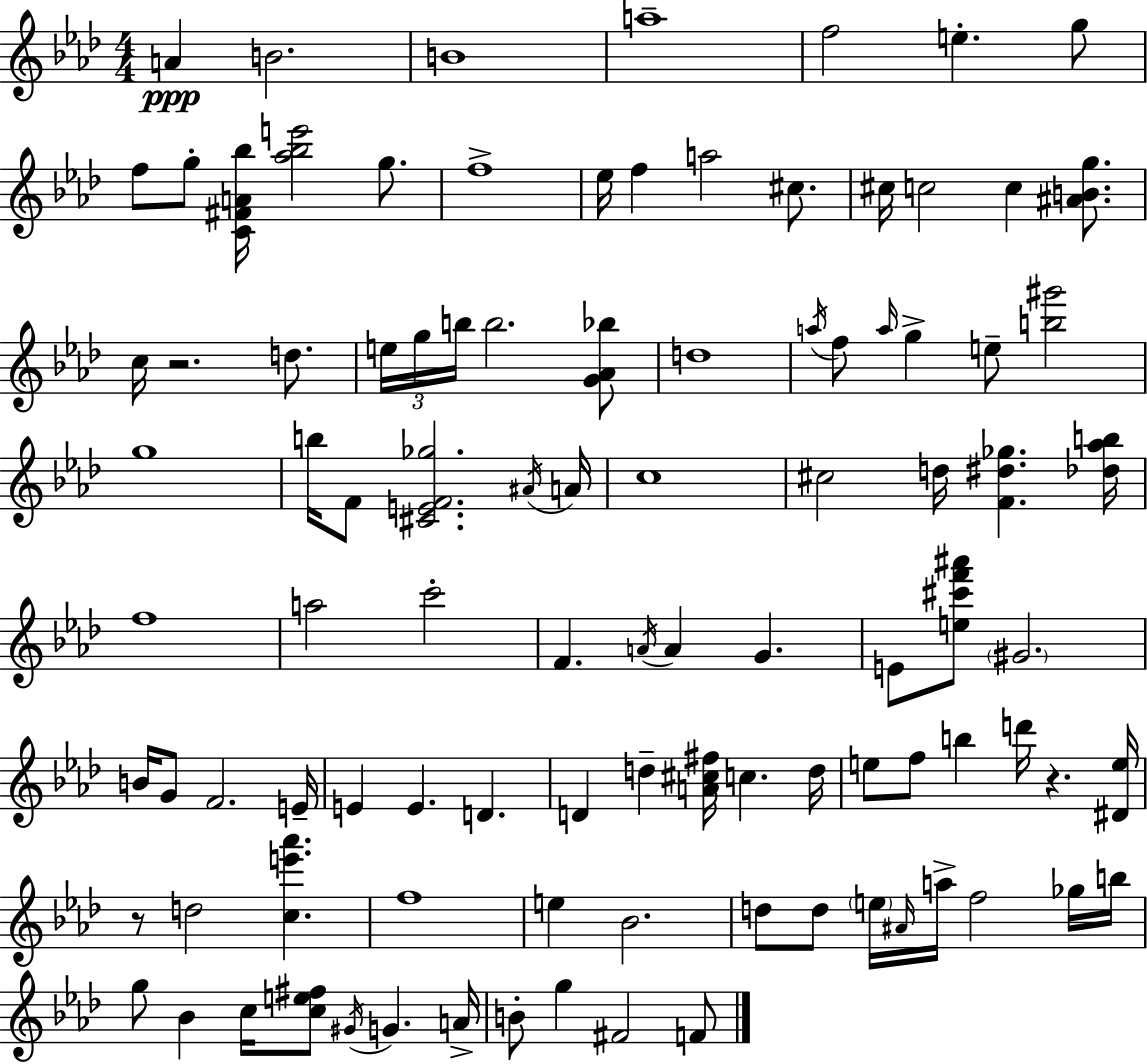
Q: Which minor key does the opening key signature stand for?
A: F minor